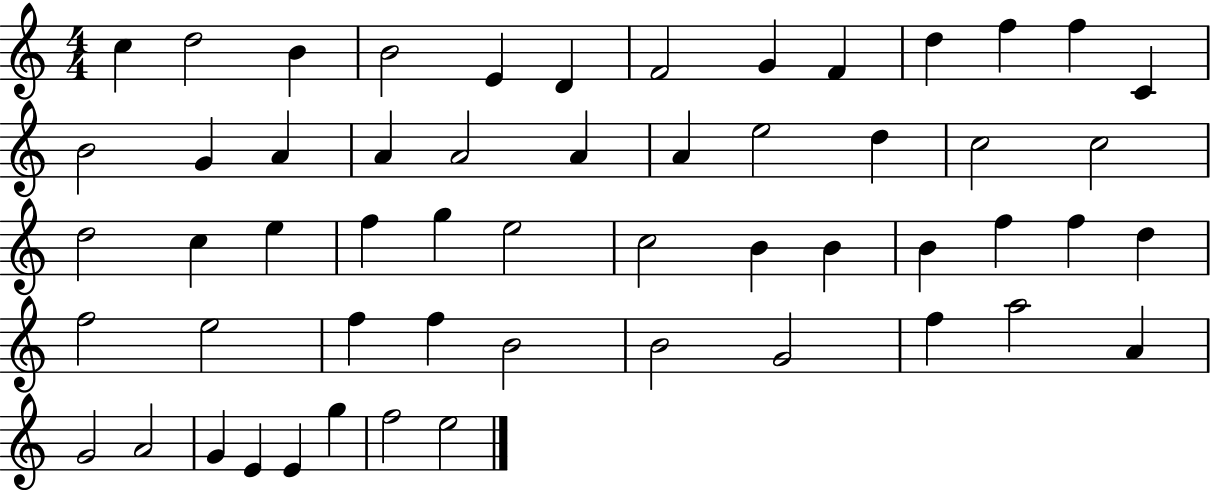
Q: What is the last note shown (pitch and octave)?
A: E5